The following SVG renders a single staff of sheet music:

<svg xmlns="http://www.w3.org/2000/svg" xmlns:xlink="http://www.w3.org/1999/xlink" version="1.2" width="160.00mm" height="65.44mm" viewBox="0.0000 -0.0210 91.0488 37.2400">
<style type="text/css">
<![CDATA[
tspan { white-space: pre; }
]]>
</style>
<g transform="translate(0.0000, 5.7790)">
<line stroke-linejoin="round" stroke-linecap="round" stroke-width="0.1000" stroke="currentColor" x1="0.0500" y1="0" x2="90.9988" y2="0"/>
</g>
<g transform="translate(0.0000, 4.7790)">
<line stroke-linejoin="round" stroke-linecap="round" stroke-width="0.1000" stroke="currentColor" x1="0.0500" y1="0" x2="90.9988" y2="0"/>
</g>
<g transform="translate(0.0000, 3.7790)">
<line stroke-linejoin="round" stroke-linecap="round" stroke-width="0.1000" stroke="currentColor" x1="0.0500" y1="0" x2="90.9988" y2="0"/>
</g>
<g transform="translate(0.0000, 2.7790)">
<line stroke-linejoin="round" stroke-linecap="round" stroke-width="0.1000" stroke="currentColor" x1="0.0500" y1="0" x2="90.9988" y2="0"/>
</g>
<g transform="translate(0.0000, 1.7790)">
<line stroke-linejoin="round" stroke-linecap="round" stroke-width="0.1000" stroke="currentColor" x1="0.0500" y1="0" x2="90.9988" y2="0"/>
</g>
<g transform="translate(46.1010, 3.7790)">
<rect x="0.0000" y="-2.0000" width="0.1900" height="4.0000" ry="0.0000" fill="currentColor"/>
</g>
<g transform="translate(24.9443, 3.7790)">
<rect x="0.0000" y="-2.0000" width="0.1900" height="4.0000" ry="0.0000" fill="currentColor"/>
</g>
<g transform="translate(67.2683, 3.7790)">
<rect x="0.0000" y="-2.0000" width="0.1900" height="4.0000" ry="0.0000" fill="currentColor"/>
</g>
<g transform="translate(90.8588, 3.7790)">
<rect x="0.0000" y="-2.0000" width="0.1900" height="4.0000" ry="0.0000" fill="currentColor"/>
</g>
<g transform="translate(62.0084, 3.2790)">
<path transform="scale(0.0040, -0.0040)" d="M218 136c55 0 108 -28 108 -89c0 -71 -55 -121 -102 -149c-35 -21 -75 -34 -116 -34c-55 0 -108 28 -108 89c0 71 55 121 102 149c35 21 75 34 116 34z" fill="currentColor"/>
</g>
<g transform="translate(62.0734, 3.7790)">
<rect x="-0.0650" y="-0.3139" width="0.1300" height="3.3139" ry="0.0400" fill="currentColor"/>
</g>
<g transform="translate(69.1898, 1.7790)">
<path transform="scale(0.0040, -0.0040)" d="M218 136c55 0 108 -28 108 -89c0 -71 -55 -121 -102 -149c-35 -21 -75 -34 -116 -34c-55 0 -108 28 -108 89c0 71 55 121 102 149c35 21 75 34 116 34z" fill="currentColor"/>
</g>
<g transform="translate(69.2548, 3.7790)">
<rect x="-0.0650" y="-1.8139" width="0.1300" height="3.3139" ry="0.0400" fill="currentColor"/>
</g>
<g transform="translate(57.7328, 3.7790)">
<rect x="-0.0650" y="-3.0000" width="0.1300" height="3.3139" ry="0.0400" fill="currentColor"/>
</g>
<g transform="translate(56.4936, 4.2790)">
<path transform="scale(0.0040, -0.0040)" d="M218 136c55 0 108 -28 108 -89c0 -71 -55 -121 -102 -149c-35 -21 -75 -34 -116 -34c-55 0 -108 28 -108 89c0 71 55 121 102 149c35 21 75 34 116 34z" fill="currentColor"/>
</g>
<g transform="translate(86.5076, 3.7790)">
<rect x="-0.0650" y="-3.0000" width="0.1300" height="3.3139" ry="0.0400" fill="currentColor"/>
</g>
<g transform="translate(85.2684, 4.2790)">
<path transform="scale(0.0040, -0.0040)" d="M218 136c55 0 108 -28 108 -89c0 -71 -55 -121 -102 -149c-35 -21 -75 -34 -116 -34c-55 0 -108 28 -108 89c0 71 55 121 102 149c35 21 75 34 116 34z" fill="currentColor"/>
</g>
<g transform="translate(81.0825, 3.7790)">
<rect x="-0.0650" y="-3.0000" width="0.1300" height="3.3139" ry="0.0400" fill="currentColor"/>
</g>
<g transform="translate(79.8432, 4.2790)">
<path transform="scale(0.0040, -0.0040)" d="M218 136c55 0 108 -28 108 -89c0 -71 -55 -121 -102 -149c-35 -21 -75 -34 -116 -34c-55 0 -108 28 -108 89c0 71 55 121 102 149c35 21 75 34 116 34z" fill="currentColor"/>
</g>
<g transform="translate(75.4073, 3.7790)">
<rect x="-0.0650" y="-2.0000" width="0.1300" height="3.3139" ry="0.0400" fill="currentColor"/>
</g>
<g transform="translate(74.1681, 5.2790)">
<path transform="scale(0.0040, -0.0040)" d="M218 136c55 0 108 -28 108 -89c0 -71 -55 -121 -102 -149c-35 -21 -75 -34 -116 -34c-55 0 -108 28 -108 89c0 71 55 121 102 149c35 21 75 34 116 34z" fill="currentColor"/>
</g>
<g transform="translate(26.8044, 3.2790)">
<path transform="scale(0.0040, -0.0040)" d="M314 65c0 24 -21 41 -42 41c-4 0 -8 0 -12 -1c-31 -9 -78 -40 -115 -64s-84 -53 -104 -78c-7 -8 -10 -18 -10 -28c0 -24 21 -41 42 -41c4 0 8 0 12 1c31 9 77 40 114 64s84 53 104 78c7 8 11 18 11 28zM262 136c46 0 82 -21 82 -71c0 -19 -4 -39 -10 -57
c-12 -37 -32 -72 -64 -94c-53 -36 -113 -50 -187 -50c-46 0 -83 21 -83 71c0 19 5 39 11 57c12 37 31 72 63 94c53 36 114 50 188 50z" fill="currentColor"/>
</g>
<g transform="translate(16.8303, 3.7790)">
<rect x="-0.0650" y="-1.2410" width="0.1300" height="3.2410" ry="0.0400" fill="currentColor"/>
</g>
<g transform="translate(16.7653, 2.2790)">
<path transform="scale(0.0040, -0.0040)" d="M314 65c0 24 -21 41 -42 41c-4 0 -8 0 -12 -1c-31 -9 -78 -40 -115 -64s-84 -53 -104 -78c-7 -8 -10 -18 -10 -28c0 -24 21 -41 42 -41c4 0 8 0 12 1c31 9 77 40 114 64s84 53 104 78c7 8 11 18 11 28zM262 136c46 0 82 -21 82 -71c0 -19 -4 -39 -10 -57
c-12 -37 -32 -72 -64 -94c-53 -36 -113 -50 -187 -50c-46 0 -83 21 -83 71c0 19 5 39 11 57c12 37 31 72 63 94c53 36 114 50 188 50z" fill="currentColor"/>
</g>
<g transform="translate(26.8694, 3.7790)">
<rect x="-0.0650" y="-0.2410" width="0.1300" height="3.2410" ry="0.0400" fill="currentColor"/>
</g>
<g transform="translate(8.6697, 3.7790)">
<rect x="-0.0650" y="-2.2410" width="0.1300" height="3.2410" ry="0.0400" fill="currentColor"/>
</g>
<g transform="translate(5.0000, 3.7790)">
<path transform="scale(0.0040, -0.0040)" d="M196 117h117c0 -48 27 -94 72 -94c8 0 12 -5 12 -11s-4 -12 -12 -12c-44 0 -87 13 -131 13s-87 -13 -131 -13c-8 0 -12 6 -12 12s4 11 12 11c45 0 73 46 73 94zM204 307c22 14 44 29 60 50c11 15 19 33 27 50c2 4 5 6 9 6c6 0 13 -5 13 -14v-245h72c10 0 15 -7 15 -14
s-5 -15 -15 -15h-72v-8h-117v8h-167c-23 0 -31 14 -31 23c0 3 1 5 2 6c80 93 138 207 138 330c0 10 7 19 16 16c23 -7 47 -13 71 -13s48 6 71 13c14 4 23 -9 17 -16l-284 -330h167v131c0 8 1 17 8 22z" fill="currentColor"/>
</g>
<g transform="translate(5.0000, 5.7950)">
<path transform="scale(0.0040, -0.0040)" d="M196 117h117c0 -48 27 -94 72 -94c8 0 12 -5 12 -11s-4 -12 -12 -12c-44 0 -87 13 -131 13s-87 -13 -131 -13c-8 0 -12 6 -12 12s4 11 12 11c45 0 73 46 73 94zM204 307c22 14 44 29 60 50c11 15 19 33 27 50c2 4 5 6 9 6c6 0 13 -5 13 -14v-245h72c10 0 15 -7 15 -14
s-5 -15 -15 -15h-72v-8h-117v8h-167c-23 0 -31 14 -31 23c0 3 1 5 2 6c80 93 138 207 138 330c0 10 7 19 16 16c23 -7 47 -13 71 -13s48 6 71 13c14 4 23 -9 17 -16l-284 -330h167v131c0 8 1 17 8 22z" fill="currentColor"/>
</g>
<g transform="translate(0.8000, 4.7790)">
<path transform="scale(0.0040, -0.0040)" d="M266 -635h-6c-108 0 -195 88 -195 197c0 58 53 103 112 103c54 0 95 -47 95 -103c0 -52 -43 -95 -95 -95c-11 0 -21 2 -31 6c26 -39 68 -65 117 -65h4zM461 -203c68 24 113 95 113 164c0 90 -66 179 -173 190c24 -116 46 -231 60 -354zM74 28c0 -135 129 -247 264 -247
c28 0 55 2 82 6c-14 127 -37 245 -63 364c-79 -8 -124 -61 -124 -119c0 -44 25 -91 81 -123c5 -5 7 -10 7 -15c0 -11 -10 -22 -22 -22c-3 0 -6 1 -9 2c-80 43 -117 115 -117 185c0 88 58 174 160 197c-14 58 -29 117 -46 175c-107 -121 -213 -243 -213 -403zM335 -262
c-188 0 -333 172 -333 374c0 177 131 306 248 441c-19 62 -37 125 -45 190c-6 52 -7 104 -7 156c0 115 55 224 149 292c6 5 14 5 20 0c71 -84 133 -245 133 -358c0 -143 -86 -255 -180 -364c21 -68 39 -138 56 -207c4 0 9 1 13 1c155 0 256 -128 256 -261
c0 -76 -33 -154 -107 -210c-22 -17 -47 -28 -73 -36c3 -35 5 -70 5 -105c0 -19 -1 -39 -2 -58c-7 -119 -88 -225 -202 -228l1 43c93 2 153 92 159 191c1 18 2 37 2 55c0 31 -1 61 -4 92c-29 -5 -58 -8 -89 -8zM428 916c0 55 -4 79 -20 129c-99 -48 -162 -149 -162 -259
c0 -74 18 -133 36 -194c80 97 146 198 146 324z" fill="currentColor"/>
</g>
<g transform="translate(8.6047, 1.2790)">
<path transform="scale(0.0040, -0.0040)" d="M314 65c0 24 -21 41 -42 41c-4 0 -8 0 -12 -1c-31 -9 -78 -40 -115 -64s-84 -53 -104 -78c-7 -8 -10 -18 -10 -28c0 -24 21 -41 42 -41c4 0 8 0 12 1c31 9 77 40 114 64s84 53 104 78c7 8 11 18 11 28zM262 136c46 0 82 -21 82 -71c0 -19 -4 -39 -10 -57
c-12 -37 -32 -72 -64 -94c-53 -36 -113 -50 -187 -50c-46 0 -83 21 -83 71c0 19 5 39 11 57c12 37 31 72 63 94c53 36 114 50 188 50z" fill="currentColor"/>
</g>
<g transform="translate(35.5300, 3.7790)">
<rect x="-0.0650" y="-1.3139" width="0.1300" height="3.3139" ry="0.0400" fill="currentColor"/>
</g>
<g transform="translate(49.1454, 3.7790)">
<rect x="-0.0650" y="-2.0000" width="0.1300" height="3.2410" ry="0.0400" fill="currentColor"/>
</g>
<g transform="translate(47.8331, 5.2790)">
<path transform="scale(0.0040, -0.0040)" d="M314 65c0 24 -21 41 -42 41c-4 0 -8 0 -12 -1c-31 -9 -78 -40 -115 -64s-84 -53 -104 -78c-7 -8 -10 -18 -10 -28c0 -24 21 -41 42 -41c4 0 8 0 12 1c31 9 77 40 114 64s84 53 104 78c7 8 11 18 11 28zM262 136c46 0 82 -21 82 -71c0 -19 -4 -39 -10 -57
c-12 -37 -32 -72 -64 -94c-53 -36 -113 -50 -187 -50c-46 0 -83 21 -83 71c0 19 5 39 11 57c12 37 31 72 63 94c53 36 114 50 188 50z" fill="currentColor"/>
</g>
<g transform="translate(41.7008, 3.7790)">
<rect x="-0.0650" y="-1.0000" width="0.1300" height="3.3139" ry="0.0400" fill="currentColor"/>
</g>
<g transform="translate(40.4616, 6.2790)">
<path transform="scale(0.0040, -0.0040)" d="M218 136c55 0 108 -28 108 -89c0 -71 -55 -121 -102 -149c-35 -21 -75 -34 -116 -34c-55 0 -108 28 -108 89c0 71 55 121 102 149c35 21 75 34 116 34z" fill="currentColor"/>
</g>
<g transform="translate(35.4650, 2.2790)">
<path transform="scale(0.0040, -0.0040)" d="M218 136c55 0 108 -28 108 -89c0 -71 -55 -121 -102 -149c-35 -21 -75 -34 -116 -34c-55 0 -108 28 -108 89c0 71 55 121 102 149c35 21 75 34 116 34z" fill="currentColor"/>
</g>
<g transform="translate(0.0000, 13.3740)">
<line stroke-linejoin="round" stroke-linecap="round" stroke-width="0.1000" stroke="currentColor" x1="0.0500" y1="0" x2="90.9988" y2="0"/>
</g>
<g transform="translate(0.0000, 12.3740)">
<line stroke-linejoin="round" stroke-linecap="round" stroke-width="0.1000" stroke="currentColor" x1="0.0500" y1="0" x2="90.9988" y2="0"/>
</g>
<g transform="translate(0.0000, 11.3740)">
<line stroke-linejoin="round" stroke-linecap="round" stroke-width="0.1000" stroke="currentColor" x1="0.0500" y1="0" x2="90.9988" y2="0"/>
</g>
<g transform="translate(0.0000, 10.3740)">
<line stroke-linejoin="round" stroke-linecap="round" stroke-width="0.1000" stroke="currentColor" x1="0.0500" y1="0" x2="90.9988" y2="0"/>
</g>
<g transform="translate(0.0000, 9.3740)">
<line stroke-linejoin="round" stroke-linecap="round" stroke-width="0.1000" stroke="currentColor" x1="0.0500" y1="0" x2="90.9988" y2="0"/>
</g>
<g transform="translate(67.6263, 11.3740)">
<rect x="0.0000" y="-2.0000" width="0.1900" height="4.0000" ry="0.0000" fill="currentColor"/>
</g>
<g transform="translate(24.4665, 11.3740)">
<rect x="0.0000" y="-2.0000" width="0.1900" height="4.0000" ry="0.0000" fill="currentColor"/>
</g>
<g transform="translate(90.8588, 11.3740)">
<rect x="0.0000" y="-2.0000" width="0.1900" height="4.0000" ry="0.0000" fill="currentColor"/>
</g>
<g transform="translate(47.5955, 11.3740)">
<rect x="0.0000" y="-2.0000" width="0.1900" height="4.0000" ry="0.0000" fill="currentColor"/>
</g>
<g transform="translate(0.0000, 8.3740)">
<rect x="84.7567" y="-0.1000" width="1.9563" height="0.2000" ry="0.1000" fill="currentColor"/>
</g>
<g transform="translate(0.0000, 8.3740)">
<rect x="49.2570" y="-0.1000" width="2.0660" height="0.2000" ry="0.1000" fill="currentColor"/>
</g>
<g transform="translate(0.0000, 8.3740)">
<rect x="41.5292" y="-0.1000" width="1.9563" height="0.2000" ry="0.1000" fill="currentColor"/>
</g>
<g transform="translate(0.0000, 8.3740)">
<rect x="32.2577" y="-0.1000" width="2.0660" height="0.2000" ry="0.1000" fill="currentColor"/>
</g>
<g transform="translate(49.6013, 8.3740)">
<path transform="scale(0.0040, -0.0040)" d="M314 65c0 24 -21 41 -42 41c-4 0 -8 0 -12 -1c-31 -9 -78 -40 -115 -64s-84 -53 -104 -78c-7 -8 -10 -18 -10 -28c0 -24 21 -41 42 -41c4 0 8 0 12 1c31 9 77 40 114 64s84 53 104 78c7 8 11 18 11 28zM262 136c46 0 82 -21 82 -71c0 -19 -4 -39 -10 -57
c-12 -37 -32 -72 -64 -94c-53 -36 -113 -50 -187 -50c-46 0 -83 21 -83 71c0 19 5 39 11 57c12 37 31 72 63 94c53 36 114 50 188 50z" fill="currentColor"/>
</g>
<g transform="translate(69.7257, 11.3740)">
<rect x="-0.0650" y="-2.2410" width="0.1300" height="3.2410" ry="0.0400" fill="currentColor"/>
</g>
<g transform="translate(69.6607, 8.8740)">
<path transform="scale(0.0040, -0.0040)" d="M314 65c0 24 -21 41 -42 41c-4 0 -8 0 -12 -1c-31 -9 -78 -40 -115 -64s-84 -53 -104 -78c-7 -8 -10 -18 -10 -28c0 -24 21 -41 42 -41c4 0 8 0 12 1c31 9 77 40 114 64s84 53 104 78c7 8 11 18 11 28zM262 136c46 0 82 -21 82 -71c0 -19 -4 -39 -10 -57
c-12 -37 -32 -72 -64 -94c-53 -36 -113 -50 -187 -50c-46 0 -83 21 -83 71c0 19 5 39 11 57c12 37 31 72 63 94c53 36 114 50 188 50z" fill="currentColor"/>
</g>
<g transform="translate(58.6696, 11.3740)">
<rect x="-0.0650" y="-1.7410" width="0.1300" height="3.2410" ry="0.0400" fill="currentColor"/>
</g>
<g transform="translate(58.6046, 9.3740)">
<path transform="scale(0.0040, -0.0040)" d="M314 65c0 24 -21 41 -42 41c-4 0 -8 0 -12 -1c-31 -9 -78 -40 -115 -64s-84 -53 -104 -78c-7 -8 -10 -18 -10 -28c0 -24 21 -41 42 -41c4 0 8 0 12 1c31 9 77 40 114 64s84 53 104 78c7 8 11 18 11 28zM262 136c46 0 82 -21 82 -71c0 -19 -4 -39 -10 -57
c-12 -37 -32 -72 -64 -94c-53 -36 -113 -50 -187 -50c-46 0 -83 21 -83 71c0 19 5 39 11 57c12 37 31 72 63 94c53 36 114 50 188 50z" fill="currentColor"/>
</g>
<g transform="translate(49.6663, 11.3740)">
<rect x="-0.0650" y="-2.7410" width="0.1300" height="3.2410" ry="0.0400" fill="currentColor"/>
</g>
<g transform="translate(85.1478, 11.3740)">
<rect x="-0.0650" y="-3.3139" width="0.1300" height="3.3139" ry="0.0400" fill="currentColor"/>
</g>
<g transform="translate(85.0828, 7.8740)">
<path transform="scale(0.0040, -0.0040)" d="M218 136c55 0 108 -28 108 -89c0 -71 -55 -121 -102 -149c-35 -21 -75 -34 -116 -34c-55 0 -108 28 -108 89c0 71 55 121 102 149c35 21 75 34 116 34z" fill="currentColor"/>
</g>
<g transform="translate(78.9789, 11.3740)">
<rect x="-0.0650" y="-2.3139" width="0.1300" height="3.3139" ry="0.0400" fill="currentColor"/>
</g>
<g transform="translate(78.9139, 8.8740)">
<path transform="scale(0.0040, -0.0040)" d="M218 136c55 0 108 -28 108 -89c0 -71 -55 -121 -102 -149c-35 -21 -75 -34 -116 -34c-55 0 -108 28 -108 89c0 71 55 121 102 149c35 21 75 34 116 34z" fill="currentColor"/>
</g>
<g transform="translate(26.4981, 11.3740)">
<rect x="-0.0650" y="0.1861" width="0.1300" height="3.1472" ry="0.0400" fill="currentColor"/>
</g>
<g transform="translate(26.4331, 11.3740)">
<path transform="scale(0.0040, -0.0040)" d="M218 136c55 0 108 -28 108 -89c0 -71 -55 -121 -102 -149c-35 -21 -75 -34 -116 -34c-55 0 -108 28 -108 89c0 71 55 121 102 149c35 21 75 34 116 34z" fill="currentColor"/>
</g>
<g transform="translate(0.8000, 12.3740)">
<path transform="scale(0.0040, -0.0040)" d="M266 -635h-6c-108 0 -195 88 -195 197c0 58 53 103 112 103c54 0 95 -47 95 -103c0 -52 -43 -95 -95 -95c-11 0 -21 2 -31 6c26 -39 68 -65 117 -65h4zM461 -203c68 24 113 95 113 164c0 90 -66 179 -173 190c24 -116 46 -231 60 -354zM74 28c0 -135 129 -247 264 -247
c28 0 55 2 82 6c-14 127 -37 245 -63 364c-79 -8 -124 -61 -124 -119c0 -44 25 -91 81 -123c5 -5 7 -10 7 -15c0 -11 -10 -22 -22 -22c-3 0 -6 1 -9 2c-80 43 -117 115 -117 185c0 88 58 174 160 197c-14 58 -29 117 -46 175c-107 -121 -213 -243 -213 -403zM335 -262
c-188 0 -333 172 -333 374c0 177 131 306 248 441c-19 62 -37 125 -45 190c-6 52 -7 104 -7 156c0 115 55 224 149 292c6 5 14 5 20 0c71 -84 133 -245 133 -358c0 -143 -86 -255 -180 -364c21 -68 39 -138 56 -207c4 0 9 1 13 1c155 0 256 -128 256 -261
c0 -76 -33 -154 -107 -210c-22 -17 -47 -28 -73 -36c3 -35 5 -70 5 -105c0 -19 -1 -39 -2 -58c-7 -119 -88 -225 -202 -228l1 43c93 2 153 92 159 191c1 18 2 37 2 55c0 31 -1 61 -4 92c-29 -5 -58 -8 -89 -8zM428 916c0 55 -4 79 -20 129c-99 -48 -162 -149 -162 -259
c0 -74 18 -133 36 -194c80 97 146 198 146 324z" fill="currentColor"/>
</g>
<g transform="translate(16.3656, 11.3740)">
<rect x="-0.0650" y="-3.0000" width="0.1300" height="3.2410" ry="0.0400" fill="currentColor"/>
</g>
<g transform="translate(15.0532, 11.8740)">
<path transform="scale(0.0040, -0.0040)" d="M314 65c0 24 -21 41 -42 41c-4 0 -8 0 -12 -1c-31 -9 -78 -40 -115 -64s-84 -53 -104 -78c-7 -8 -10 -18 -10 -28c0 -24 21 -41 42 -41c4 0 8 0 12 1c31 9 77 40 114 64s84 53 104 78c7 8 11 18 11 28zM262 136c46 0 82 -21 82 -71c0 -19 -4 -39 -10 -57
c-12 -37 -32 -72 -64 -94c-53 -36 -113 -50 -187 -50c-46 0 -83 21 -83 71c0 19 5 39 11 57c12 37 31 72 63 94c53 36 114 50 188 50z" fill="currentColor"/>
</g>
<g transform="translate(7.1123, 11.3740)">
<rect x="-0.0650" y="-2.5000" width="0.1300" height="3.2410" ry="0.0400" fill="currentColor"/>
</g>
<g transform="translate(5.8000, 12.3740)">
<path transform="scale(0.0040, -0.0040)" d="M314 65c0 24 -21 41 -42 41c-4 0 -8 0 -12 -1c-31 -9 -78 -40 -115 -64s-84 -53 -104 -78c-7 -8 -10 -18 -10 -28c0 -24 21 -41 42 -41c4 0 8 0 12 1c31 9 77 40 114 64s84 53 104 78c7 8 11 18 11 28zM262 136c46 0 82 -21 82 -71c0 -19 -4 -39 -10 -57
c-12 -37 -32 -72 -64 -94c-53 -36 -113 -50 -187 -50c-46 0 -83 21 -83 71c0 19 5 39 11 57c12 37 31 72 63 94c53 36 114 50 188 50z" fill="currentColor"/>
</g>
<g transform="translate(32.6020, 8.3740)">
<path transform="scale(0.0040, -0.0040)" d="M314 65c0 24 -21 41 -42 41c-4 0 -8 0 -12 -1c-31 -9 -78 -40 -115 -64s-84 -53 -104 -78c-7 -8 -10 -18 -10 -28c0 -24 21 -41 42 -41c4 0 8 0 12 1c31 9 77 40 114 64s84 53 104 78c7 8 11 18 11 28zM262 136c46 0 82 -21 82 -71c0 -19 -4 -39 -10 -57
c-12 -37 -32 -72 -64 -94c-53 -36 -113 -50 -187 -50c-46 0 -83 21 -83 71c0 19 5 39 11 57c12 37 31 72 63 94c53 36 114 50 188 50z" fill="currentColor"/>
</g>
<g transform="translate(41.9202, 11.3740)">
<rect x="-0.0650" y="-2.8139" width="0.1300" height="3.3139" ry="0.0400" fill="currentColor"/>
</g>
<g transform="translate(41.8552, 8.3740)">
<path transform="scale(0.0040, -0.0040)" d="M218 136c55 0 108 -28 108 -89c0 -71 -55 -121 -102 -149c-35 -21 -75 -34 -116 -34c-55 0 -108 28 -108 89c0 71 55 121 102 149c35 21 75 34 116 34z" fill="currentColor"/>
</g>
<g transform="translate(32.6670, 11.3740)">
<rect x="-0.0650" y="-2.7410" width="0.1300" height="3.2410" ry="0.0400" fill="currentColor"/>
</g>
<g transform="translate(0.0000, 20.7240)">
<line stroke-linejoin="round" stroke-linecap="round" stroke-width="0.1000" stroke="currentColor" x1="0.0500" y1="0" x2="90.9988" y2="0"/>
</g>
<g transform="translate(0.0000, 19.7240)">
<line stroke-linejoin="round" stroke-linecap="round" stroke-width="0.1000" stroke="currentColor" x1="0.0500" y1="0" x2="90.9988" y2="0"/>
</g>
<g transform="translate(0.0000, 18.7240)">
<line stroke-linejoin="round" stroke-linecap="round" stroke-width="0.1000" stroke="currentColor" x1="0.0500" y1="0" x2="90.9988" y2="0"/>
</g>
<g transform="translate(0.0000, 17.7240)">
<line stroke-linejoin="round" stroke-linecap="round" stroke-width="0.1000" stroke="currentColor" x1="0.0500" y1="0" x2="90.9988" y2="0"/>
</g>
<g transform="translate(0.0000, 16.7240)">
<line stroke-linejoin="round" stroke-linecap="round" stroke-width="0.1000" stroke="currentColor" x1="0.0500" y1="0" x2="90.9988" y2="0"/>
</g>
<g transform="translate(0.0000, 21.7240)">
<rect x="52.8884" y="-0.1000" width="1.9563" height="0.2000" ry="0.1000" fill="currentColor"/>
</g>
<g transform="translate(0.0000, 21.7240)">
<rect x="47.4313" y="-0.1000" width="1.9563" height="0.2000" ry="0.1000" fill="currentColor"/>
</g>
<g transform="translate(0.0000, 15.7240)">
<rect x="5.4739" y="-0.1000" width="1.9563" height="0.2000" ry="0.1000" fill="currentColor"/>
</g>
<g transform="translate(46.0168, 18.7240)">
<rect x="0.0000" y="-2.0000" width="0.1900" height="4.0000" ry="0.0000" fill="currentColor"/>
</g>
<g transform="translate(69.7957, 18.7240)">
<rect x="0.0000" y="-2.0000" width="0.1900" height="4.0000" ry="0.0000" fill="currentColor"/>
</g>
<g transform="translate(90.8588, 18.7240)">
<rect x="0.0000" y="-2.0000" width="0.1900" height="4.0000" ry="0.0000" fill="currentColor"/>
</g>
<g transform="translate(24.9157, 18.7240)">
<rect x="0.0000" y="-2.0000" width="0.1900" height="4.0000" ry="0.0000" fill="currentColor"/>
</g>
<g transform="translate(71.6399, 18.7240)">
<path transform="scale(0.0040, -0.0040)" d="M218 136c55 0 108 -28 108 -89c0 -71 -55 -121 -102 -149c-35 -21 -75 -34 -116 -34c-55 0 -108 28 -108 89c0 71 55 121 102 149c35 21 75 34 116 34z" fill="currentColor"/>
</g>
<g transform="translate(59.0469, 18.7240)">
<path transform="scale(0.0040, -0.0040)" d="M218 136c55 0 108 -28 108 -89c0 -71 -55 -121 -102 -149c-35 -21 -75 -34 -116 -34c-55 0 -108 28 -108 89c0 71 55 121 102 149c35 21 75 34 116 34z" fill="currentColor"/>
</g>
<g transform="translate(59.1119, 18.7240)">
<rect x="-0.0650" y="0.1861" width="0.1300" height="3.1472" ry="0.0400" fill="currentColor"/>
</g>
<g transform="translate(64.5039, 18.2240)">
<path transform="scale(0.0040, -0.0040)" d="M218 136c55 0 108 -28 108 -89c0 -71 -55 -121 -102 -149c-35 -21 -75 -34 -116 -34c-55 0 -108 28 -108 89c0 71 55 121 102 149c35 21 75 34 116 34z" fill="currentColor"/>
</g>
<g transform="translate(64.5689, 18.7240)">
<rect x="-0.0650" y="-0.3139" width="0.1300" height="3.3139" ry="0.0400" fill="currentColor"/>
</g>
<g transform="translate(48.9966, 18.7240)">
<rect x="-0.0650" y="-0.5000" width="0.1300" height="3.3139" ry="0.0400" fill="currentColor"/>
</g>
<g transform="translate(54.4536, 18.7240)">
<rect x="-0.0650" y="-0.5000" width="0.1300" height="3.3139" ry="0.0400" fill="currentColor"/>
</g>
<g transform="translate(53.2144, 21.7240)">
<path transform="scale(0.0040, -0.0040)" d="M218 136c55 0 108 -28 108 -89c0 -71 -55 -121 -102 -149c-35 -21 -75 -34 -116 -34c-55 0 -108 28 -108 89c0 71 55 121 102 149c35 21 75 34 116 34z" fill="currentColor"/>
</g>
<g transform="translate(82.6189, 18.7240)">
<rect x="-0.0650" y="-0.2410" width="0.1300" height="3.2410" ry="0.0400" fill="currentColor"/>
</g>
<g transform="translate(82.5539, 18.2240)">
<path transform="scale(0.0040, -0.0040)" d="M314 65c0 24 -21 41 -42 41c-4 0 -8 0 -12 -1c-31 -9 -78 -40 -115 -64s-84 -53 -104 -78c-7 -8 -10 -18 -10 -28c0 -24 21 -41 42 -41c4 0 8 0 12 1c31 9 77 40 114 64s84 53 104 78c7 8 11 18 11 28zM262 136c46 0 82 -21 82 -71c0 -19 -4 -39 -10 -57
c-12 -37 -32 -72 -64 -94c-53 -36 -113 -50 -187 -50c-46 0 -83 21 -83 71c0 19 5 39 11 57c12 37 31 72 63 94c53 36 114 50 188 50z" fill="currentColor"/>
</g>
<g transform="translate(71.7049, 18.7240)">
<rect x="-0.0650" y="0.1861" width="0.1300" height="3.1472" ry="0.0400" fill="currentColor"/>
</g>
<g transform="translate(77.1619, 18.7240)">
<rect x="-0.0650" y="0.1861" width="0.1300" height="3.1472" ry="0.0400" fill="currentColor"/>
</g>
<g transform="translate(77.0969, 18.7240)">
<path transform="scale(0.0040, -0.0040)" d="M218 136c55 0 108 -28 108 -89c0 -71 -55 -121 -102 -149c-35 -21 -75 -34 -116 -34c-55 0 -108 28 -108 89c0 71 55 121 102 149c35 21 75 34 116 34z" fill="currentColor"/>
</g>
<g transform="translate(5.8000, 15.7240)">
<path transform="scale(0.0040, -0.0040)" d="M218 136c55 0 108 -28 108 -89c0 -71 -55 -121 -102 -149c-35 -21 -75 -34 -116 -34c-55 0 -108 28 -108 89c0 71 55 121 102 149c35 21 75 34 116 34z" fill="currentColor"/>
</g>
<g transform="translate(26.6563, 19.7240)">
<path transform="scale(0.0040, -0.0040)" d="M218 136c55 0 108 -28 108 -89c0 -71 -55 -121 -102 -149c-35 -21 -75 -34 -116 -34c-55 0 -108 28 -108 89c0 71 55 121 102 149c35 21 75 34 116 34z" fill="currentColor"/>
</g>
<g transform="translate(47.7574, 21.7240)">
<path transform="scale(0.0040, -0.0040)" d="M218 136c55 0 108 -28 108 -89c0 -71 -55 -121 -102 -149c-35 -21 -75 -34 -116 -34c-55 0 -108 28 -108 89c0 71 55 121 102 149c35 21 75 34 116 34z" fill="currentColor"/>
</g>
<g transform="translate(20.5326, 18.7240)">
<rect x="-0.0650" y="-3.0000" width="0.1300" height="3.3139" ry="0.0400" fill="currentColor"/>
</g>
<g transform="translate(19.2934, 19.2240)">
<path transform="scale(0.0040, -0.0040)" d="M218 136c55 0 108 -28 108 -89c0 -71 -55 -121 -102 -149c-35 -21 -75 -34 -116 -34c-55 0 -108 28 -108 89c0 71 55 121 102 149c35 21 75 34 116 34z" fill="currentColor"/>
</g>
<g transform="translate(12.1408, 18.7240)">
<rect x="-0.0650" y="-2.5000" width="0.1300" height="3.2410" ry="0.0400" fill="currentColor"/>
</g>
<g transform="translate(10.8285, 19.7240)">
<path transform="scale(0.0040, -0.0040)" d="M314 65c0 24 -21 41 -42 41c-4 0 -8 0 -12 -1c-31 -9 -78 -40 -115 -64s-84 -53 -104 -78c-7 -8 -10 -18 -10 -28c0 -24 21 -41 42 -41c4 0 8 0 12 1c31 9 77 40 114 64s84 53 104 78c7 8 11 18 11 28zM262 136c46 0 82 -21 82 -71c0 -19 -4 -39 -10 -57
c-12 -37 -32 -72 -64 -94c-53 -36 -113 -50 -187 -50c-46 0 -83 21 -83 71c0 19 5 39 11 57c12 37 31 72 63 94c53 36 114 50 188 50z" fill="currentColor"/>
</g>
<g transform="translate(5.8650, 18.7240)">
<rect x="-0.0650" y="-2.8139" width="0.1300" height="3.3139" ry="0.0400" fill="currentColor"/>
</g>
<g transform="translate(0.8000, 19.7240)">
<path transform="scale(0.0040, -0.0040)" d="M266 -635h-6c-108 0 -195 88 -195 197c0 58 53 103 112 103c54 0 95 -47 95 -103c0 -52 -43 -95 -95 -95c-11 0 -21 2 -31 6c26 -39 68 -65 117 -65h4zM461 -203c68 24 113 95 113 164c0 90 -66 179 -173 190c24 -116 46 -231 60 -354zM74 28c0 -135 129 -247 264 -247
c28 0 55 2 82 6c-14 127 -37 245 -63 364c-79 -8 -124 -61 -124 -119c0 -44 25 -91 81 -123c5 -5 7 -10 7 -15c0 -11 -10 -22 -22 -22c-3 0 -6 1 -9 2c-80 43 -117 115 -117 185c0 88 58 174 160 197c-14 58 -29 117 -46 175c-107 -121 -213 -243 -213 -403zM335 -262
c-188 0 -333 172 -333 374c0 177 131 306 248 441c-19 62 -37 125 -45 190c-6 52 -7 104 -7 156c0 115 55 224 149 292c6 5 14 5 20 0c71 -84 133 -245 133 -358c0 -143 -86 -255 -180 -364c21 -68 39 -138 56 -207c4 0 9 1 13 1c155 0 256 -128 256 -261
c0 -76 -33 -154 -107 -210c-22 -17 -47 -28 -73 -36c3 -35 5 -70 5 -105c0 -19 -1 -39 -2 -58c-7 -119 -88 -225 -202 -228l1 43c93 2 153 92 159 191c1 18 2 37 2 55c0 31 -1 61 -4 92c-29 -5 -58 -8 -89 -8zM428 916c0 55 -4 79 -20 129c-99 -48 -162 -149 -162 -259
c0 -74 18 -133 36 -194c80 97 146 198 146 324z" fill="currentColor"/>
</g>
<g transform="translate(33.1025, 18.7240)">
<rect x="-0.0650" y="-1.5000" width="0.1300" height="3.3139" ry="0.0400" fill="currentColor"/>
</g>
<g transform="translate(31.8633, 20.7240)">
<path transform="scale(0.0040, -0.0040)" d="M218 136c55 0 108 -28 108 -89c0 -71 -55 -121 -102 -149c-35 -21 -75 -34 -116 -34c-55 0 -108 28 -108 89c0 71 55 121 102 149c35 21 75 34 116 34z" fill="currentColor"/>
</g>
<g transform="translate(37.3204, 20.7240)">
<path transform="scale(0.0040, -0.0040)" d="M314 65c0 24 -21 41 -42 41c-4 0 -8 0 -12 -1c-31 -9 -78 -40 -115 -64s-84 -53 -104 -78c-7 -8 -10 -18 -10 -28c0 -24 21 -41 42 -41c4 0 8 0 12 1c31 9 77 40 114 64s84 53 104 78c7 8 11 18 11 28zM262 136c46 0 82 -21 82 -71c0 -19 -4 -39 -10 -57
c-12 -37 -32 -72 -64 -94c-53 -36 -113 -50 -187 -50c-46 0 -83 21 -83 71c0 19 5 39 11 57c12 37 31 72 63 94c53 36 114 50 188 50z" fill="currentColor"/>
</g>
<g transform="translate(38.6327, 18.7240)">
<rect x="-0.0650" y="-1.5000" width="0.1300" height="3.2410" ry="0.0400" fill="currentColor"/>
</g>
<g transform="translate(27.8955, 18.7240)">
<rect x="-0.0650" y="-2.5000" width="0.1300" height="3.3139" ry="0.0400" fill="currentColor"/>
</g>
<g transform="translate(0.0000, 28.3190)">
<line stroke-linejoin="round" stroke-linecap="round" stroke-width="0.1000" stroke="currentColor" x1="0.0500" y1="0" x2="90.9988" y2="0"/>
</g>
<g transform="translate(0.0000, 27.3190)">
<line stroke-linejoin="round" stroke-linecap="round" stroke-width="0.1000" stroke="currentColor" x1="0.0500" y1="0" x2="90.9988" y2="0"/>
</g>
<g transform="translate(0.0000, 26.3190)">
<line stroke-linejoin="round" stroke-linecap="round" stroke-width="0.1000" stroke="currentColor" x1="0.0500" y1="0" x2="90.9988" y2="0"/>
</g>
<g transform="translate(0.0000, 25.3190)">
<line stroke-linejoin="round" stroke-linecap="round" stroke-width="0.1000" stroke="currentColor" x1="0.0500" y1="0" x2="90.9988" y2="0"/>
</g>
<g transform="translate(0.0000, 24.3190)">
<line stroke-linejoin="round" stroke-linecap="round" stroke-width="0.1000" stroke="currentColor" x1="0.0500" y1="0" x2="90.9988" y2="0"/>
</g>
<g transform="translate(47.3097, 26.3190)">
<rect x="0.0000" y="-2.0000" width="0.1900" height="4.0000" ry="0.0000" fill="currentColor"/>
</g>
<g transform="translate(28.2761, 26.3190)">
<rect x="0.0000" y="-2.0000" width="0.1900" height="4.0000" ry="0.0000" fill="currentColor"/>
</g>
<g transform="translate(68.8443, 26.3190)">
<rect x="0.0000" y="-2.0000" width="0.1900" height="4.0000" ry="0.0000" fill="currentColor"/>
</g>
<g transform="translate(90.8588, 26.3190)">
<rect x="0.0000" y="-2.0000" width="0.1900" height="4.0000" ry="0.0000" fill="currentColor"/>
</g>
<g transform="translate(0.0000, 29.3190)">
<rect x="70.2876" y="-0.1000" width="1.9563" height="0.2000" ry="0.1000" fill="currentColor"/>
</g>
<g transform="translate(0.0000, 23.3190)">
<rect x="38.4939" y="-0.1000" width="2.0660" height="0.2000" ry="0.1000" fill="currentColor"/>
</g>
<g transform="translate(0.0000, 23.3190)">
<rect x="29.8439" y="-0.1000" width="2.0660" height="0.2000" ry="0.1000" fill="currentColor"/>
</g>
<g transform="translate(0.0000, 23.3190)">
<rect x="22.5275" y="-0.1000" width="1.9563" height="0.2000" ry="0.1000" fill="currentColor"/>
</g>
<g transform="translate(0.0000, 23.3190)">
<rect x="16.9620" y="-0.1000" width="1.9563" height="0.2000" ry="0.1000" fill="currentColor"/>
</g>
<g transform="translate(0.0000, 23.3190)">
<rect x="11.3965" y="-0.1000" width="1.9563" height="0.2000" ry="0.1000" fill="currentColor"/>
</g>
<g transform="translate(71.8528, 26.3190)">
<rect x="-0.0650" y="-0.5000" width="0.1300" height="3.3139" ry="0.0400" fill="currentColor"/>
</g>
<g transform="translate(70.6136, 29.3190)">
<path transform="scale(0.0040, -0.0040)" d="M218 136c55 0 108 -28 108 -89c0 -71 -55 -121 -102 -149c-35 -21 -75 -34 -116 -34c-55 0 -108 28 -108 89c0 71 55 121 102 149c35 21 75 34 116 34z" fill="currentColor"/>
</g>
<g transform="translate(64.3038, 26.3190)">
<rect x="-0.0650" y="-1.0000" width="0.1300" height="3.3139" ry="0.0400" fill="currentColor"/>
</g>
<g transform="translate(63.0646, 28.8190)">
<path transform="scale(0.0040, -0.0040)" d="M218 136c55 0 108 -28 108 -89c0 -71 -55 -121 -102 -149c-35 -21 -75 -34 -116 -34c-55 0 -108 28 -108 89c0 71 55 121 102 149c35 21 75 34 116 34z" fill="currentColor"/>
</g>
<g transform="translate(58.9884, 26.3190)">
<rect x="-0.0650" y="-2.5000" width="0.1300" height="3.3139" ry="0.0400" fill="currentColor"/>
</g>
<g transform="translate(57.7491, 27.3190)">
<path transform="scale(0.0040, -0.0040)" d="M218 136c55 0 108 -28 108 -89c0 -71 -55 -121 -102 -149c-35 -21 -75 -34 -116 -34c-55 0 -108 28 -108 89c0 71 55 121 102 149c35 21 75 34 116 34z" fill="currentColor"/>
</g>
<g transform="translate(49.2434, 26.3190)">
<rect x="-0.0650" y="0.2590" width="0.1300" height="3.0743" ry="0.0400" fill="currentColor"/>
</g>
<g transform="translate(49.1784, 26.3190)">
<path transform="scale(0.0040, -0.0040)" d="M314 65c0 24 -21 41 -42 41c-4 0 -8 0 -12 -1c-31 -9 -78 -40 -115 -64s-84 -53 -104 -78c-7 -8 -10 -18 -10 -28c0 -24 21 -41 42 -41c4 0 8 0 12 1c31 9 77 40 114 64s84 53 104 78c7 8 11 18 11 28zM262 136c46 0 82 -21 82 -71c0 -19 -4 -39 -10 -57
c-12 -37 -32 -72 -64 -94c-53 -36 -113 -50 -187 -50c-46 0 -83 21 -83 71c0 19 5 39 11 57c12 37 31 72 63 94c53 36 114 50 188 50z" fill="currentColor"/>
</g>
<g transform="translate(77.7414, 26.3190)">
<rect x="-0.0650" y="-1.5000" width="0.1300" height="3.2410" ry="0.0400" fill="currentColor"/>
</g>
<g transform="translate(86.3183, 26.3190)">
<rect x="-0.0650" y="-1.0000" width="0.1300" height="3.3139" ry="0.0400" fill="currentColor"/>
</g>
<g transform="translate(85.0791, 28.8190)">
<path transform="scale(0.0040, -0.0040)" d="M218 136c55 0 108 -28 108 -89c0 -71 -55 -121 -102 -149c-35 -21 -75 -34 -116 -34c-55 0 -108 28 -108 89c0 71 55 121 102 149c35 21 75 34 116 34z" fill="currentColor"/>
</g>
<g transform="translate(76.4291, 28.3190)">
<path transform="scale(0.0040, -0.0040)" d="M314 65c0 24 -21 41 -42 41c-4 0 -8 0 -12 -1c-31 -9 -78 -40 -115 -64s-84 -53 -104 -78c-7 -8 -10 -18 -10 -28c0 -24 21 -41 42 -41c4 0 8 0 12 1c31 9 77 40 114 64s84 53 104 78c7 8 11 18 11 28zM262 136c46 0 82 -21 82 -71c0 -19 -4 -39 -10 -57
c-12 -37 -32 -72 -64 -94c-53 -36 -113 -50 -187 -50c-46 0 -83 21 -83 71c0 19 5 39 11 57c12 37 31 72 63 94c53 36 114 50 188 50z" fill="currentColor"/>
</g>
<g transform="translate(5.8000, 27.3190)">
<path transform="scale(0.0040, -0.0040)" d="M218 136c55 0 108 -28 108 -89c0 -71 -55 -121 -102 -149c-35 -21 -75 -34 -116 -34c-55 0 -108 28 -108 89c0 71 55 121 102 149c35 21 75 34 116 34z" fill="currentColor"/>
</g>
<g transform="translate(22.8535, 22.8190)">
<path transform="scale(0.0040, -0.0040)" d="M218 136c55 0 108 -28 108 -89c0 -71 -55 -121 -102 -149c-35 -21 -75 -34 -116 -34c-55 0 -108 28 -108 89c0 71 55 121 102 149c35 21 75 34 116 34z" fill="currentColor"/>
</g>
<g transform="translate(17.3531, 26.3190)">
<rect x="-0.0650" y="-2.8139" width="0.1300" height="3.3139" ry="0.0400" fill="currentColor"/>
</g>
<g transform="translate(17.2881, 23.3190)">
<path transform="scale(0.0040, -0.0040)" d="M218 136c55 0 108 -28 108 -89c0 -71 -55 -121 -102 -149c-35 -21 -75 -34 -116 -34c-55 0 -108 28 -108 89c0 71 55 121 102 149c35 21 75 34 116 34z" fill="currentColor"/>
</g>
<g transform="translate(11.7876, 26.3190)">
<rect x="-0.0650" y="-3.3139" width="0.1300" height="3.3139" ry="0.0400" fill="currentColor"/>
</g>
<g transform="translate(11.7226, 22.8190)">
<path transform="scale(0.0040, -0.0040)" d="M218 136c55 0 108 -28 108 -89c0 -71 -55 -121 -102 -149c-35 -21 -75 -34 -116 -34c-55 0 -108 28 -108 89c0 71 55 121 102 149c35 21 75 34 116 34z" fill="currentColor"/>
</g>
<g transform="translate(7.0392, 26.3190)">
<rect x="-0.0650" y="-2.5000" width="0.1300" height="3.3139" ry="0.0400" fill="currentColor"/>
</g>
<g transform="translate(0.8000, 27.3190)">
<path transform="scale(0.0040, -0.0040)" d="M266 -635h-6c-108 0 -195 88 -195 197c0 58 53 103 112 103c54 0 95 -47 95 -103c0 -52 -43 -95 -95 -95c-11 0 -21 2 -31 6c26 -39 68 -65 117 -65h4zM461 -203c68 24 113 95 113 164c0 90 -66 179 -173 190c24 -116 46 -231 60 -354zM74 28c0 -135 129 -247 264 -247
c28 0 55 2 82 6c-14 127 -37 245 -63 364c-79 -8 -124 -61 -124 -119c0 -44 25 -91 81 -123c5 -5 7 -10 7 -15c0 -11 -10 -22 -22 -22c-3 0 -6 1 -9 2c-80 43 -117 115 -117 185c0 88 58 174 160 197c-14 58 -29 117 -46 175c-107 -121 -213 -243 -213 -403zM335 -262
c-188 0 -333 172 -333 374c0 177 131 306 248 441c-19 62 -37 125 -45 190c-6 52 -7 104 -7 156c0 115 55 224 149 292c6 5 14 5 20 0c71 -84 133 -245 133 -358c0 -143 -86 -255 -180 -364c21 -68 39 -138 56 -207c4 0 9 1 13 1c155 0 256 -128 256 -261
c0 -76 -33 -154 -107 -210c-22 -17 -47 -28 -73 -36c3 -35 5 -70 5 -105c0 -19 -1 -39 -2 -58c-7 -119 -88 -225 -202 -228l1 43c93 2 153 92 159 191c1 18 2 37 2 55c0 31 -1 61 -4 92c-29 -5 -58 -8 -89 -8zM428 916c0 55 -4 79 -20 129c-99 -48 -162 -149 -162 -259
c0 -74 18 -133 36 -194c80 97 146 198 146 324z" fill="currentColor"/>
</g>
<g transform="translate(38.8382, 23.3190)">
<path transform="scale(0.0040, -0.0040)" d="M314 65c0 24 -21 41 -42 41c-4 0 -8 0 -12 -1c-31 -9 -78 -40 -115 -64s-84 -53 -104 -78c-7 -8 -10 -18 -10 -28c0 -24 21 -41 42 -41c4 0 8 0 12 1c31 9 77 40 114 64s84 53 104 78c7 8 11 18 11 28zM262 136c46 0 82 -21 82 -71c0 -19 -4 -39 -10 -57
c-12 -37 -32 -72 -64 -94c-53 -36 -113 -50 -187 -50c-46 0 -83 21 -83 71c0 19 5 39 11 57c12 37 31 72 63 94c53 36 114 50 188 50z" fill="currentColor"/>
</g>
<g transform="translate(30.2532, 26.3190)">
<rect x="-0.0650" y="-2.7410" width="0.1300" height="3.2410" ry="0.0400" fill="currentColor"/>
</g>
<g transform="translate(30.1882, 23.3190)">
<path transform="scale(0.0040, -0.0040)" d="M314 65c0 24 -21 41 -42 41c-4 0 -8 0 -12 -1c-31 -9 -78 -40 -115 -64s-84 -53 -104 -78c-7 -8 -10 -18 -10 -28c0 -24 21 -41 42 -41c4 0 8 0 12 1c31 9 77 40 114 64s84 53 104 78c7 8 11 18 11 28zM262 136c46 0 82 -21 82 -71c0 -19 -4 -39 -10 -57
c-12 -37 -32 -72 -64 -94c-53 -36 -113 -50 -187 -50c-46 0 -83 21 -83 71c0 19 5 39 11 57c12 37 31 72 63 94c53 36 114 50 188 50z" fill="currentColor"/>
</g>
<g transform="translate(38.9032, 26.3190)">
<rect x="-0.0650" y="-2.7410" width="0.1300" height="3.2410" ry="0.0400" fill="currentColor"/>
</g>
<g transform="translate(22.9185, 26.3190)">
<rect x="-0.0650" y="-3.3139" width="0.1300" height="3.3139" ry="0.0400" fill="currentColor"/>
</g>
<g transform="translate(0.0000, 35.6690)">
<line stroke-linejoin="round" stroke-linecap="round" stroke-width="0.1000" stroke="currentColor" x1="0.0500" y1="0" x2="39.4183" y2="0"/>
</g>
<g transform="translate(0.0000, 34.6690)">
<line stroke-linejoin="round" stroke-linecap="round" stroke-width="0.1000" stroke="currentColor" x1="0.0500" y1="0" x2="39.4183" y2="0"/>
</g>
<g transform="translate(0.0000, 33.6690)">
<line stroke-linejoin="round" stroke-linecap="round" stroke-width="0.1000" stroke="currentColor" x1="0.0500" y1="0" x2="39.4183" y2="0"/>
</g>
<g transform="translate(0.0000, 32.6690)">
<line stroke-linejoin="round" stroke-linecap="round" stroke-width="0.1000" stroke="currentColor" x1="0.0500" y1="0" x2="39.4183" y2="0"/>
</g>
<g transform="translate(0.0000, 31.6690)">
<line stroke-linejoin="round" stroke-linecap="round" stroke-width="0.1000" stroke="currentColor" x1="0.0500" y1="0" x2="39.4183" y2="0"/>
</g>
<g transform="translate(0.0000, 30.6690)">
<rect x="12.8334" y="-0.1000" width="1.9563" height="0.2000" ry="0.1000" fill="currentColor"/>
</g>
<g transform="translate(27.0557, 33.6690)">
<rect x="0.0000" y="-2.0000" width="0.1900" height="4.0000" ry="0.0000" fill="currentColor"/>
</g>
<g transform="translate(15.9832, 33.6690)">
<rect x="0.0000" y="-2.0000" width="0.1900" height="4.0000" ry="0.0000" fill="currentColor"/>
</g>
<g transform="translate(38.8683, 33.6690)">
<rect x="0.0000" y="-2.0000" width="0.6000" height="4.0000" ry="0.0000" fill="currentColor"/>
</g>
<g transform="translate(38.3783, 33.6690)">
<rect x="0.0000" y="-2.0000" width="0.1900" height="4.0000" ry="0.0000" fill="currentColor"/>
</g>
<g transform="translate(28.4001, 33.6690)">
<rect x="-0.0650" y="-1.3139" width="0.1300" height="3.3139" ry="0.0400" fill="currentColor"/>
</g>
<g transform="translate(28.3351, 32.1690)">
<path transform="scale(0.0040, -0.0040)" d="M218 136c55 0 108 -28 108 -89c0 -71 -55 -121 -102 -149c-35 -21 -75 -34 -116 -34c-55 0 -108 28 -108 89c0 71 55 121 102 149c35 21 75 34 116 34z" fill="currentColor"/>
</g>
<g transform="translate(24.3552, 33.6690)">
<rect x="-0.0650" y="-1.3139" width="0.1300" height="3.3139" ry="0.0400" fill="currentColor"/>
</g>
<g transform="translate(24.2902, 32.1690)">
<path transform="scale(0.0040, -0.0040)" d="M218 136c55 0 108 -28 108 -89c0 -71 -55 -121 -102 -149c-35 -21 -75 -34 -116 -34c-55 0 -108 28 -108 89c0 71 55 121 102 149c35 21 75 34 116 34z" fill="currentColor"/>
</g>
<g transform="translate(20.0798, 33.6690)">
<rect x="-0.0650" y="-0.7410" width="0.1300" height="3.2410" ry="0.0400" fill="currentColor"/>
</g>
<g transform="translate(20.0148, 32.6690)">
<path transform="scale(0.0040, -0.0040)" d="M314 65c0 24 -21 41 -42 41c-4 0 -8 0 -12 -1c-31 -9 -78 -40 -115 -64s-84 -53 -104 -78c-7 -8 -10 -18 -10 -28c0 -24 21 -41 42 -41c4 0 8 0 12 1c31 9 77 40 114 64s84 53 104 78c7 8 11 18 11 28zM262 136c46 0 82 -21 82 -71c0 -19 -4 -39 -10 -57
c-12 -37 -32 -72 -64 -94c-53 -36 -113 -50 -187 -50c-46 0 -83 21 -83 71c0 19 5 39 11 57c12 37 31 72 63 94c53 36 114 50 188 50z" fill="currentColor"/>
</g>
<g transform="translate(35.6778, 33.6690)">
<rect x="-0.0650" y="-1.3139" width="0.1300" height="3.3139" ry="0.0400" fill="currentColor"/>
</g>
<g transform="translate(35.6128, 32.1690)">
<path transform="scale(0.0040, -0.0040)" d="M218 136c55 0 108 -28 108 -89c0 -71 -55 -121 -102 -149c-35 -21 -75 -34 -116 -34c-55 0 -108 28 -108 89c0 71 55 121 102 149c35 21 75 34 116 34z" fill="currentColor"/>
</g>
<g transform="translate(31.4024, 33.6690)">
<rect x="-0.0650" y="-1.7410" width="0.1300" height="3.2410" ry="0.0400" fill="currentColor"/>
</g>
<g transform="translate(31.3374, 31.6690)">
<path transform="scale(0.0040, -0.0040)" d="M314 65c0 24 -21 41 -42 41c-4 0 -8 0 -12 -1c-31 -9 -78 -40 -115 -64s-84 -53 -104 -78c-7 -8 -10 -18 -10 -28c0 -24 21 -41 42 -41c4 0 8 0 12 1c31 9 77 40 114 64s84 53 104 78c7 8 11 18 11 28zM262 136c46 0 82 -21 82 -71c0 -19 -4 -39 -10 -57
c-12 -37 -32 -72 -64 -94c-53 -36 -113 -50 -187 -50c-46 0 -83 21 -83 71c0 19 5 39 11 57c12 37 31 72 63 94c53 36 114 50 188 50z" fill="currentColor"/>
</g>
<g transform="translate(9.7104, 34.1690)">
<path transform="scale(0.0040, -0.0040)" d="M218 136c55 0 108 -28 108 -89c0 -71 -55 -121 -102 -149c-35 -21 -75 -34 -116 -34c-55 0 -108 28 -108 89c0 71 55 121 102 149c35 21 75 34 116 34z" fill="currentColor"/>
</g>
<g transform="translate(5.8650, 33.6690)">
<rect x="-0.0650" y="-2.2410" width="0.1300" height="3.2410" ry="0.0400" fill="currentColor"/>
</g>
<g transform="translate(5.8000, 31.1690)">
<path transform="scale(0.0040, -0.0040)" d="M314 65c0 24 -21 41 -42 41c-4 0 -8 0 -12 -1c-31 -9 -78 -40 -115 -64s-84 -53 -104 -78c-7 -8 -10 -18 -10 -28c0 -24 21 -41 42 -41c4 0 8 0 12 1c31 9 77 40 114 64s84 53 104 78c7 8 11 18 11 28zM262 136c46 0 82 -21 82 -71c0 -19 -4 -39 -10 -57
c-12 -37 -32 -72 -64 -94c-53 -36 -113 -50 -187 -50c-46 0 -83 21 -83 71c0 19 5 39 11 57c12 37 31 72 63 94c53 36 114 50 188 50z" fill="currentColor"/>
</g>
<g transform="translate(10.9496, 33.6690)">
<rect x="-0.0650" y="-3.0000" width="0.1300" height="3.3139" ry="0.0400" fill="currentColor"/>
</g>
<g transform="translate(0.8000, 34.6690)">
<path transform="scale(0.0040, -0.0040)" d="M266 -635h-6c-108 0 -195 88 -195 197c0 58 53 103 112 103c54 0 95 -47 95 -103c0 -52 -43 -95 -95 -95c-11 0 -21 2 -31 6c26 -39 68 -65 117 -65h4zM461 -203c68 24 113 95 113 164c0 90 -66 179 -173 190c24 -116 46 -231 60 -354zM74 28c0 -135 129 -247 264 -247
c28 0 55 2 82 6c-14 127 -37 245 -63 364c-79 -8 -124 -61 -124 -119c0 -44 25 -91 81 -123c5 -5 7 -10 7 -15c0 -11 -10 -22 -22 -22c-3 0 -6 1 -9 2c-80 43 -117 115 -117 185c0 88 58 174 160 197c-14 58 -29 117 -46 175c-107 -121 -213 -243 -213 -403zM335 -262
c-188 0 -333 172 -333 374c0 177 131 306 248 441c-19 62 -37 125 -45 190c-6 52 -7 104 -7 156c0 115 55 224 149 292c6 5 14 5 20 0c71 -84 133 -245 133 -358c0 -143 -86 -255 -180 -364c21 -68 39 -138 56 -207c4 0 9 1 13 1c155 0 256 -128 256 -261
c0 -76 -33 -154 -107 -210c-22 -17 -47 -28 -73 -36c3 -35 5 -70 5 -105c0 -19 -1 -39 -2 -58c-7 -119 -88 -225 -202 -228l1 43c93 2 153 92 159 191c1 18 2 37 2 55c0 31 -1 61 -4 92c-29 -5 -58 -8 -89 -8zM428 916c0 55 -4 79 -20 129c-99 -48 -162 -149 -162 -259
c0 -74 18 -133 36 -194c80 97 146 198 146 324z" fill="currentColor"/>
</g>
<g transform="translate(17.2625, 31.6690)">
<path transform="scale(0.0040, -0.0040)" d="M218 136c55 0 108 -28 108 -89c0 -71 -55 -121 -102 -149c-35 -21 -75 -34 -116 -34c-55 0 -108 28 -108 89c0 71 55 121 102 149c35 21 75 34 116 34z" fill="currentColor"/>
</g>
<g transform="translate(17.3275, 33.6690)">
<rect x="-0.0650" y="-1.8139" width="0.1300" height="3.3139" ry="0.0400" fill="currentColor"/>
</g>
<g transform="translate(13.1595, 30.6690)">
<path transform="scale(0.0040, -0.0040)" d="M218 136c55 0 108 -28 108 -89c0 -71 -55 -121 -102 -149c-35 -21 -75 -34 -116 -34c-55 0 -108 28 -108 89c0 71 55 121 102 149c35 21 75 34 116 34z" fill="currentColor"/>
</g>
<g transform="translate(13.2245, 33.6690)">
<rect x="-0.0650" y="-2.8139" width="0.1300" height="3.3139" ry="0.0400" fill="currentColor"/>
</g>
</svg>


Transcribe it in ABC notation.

X:1
T:
M:4/4
L:1/8
K:C
g4 e4 | c4 e2 D2 | F4 A2 c2 | f2 F2 A2 A2 |
G4 A4 | B2 a4 a2 | a4 f4 | g4 g2 b2 |
a2 G4 A2 | G2 E2 E4 | C2 C2 B2 c2 | B2 B2 c4 |
G2 b2 a2 b2 | a4 a4 | B4 G2 D2 | C2 E4 D2 |
g4 A2 a2 | f2 d4 e2 | e2 f4 e2 |]